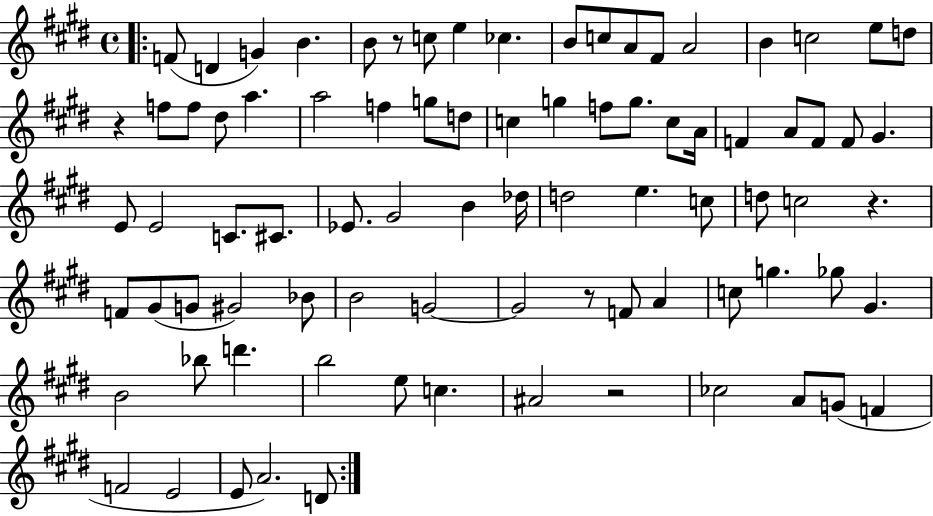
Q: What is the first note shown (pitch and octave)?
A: F4